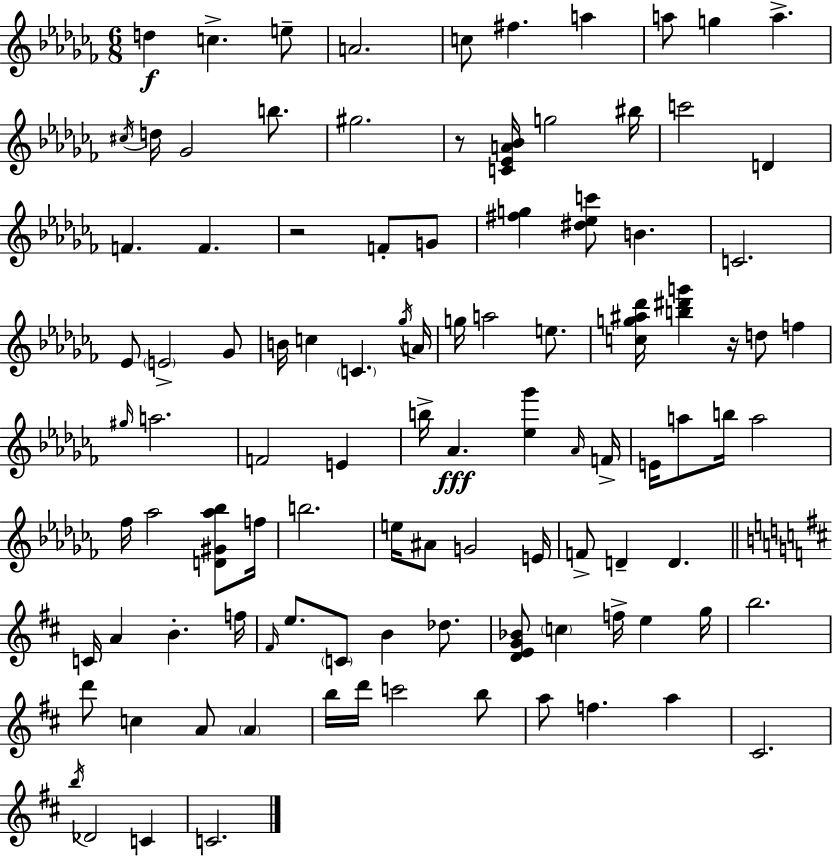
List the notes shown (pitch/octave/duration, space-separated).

D5/q C5/q. E5/e A4/h. C5/e F#5/q. A5/q A5/e G5/q A5/q. {C#5/s} D5/s Gb4/h B5/e. G#5/h. R/e [C4,Eb4,A4,Bb4]/s G5/h B#5/s C6/h D4/q F4/q. F4/q. R/h F4/e G4/e [F#5,G5]/q [D#5,Eb5,C6]/e B4/q. C4/h. Eb4/e E4/h Gb4/e B4/s C5/q C4/q. {Gb5/s} A4/s G5/s A5/h E5/e. [C5,G5,A#5,Db6]/s [B5,D#6,G6]/q R/s D5/e F5/q {G#5/s} A5/h. F4/h E4/q B5/s Ab4/q. [Eb5,Gb6]/q {Ab4/s} F4/s E4/s A5/e B5/s A5/h Fb5/s Ab5/h [D4,G#4,Ab5,Bb5]/e F5/s B5/h. E5/s A#4/e G4/h E4/s F4/e D4/q D4/q. C4/s A4/q B4/q. F5/s {F#4/s} E5/e. C4/e B4/q Db5/e. [D4,E4,G4,Bb4]/e C5/q F5/s E5/q G5/s B5/h. D6/e C5/q A4/e A4/q B5/s D6/s C6/h B5/e A5/e F5/q. A5/q C#4/h. {B5/s} Db4/h C4/q C4/h.